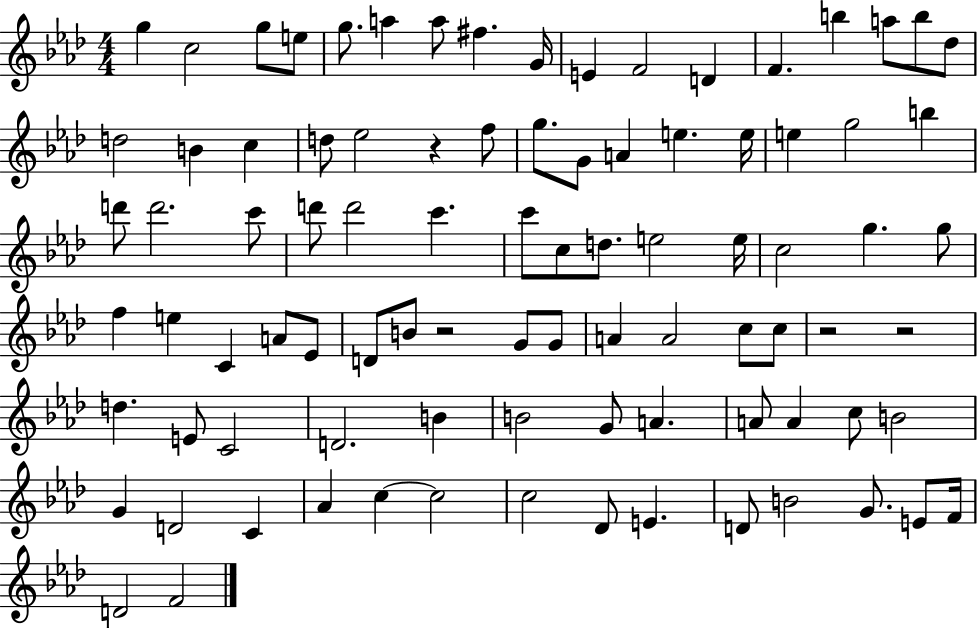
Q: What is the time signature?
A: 4/4